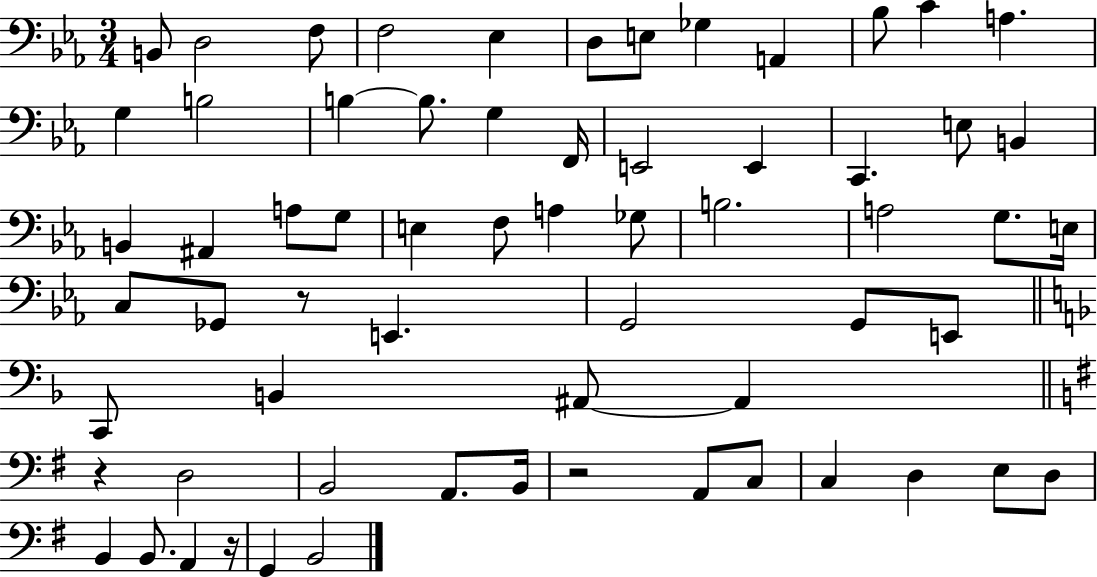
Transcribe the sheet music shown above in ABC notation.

X:1
T:
M:3/4
L:1/8
K:Eb clef=bass
=B,, D,4 F, | F,4 E,2 | D, =E, _G,2 =A,,2 | B, C2 =A,3 |
G,2 =B,4 | =B,2- =B,3/2 G,2 F,,/2 | =E,,4 =E,,2 | C,,3 =E, =B,,2 |
=B,,2 ^A,,2 =A, G, | =E,2 F, =A,2 _G, | =B,6 | =A,4 G,3/2 =E,/2 |
C, _G,, z =E,,3 | G,,4 G,, =E,, ||
K:Dm clef=bass
C,, =B,,2 ^A,,- ^A,,2 ||
K:G clef=bass
z2 D,4 | B,,4 A,,3/2 B,,/2 | z4 A,, C, | C,2 D,2 E, D, |
B,,2 B,,3/2 A,,2 z/2 | G,,2 B,,4 |]